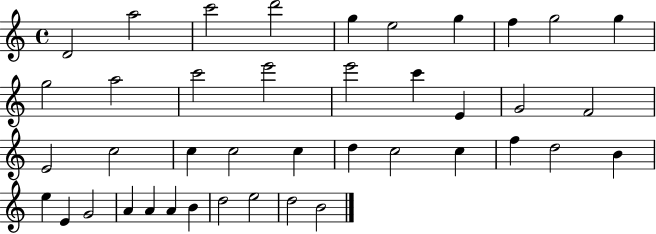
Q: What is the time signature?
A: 4/4